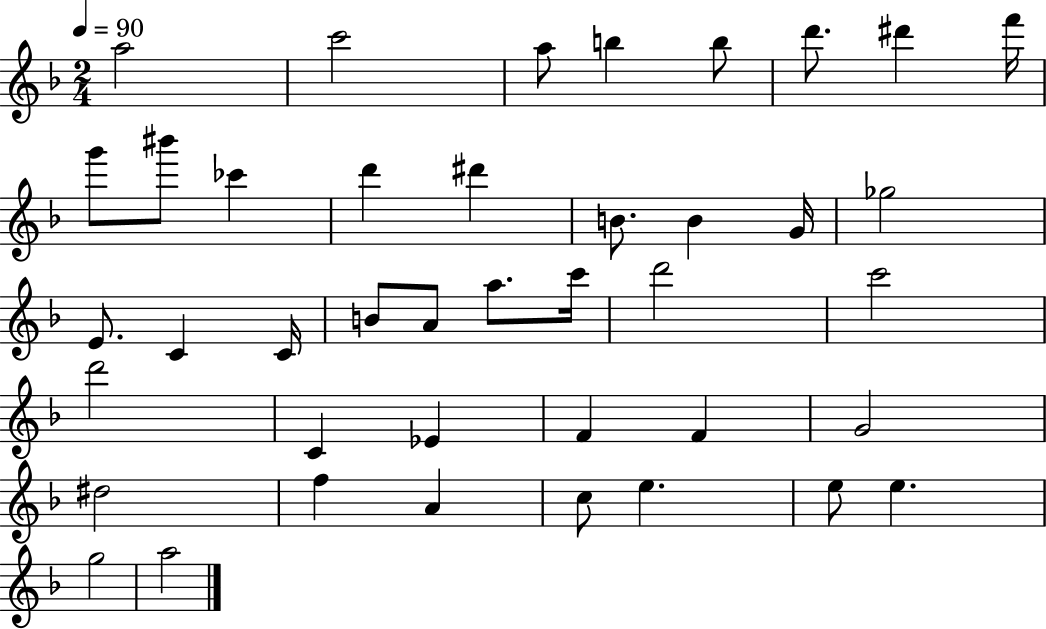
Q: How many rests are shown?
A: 0